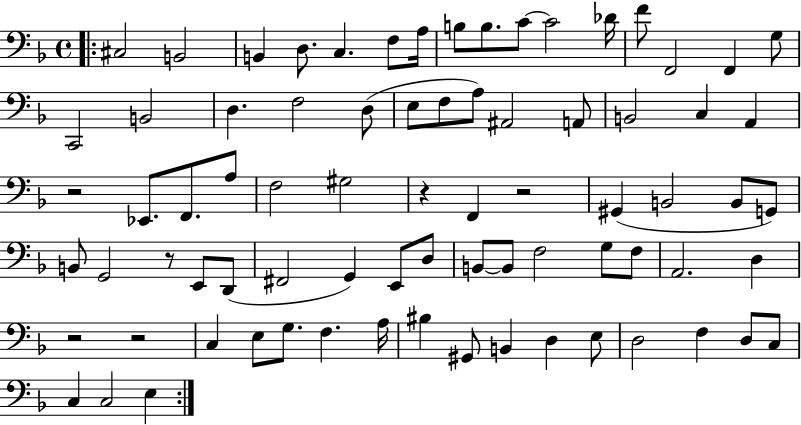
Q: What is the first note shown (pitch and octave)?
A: C#3